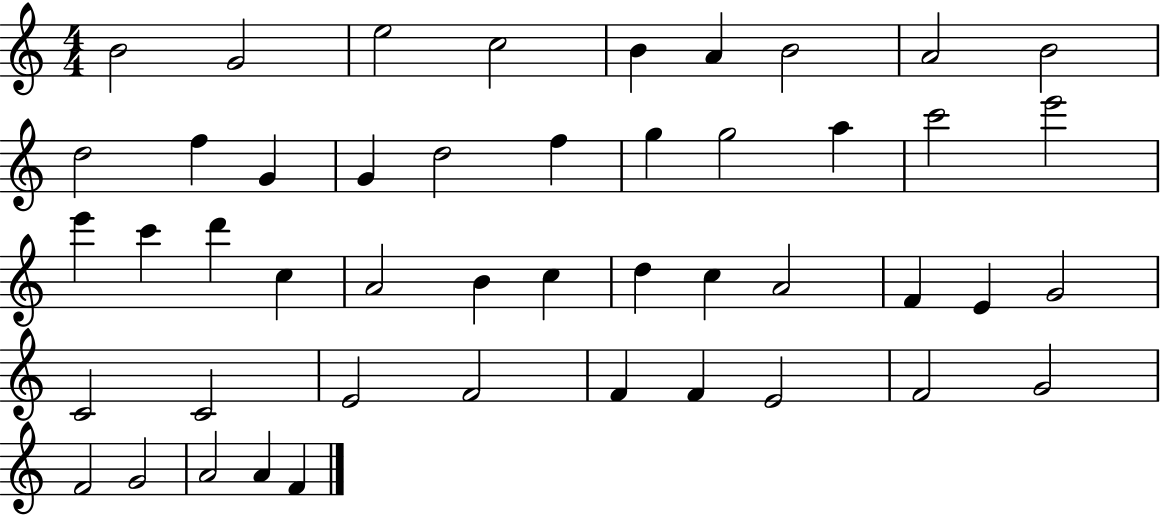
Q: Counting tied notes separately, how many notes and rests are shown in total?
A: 47